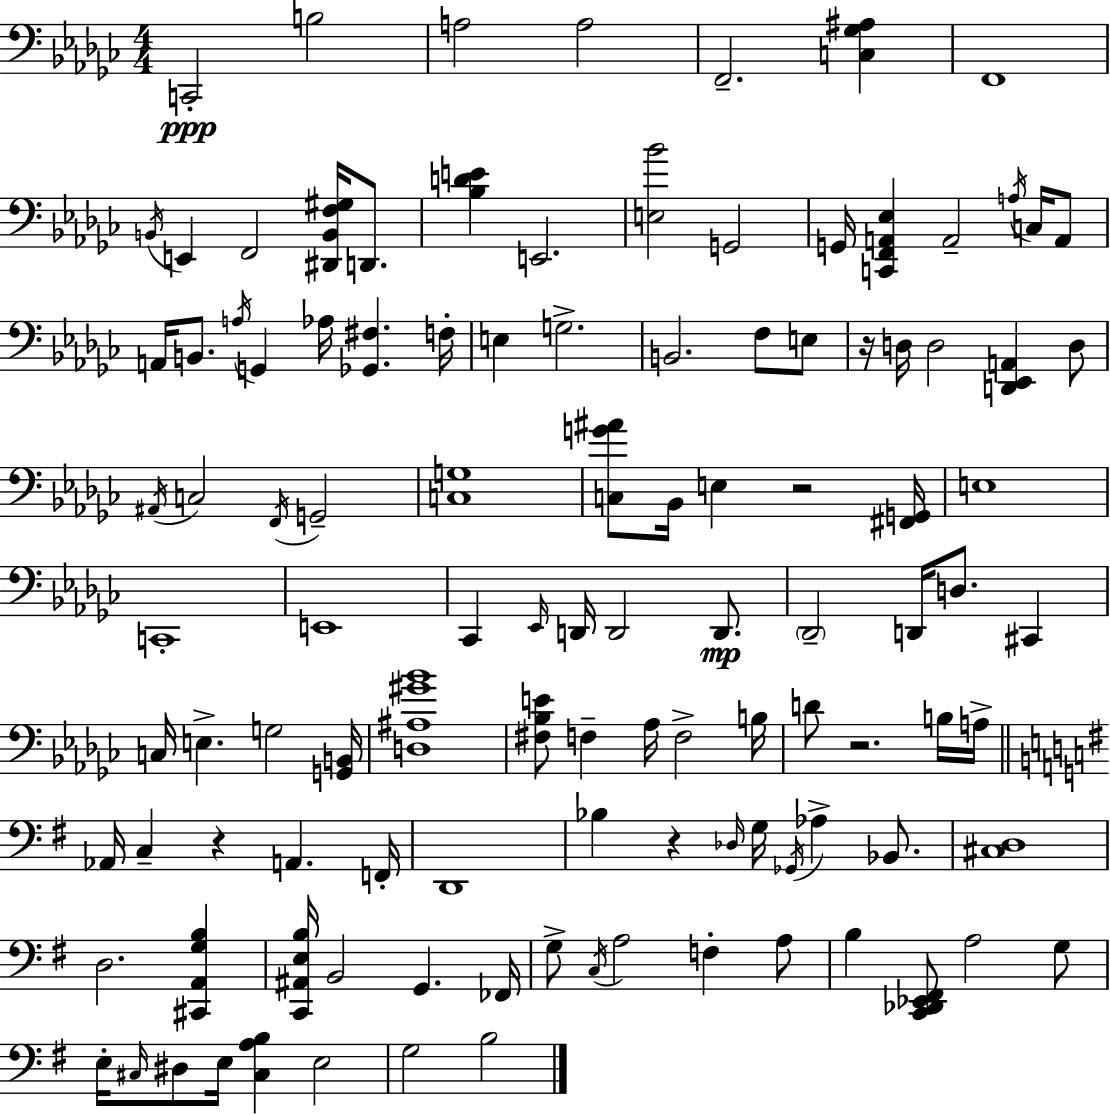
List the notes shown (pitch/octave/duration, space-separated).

C2/h B3/h A3/h A3/h F2/h. [C3,Gb3,A#3]/q F2/w {B2/s} E2/q F2/h [D#2,B2,F3,G#3]/s D2/e. [Bb3,D4,E4]/q E2/h. [E3,Bb4]/h G2/h G2/s [C2,F2,A2,Eb3]/q A2/h {A3/s} C3/s A2/e A2/s B2/e. {A3/s} G2/q Ab3/s [Gb2,F#3]/q. F3/s E3/q G3/h. B2/h. F3/e E3/e R/s D3/s D3/h [D2,Eb2,A2]/q D3/e {A#2/s} C3/h {F2/s} G2/h [C3,G3]/w [C3,G4,A#4]/e Bb2/s E3/q R/h [F#2,G2]/s E3/w C2/w E2/w Cb2/q {Eb2/s} D2/s D2/h D2/e. Db2/h D2/s D3/e. C#2/q C3/s E3/q. G3/h [G2,B2]/s [D3,A#3,G#4,Bb4]/w [F#3,Bb3,E4]/e F3/q Ab3/s F3/h B3/s D4/e R/h. B3/s A3/s Ab2/s C3/q R/q A2/q. F2/s D2/w Bb3/q R/q {Db3/s} G3/s {Gb2/s} Ab3/q Bb2/e. [C#3,D3]/w D3/h. [C#2,A2,G3,B3]/q [C2,A#2,E3,B3]/s B2/h G2/q. Fb2/s G3/e {C3/s} A3/h F3/q A3/e B3/q [C2,Db2,Eb2,F#2]/e A3/h G3/e E3/s {C#3/s} D#3/e E3/s [C#3,A3,B3]/q E3/h G3/h B3/h